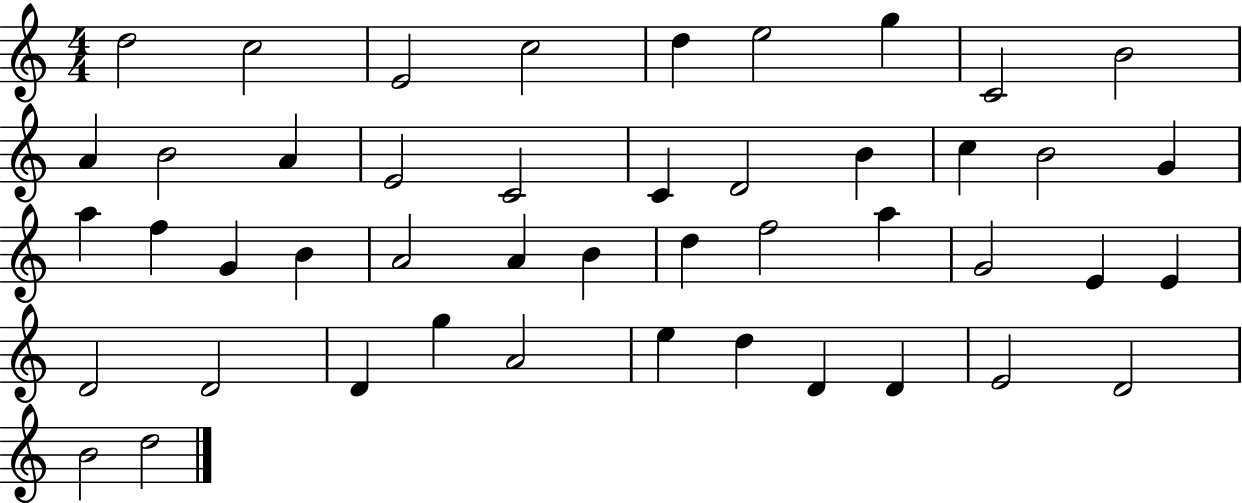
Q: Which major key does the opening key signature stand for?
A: C major